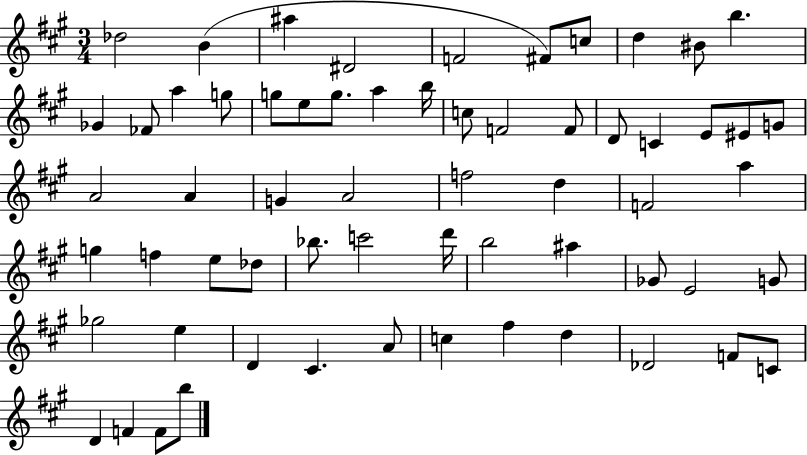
{
  \clef treble
  \numericTimeSignature
  \time 3/4
  \key a \major
  des''2 b'4( | ais''4 dis'2 | f'2 fis'8) c''8 | d''4 bis'8 b''4. | \break ges'4 fes'8 a''4 g''8 | g''8 e''8 g''8. a''4 b''16 | c''8 f'2 f'8 | d'8 c'4 e'8 eis'8 g'8 | \break a'2 a'4 | g'4 a'2 | f''2 d''4 | f'2 a''4 | \break g''4 f''4 e''8 des''8 | bes''8. c'''2 d'''16 | b''2 ais''4 | ges'8 e'2 g'8 | \break ges''2 e''4 | d'4 cis'4. a'8 | c''4 fis''4 d''4 | des'2 f'8 c'8 | \break d'4 f'4 f'8 b''8 | \bar "|."
}